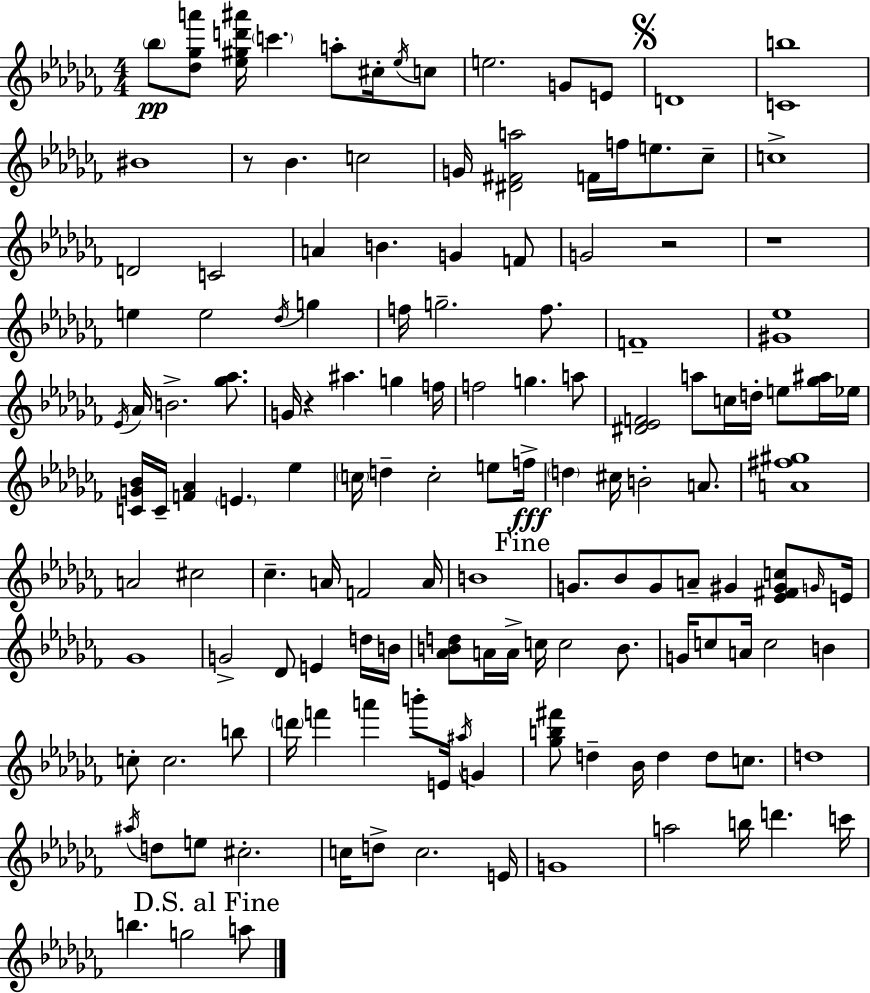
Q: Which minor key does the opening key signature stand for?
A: Ab minor